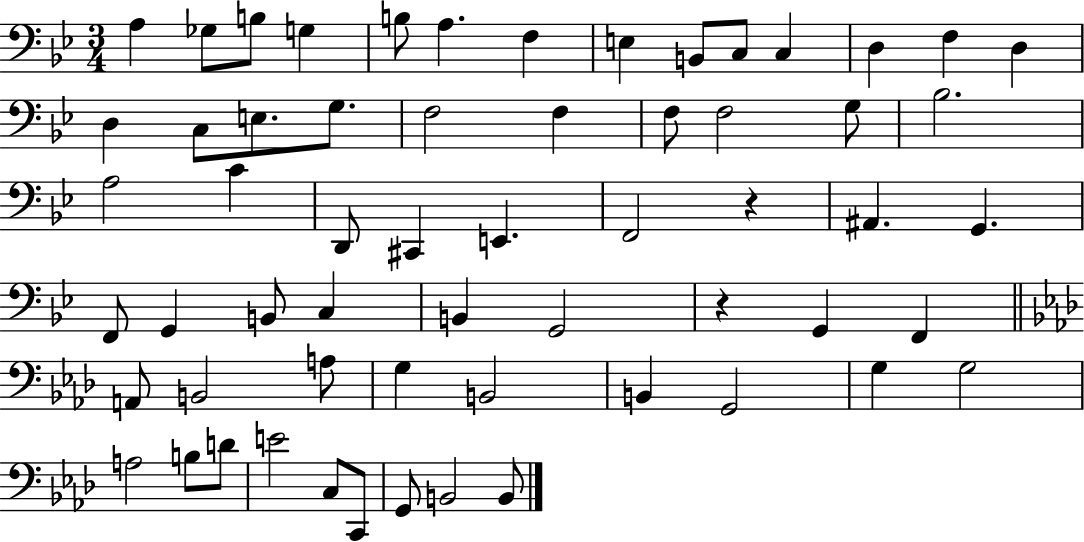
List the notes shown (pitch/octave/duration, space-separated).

A3/q Gb3/e B3/e G3/q B3/e A3/q. F3/q E3/q B2/e C3/e C3/q D3/q F3/q D3/q D3/q C3/e E3/e. G3/e. F3/h F3/q F3/e F3/h G3/e Bb3/h. A3/h C4/q D2/e C#2/q E2/q. F2/h R/q A#2/q. G2/q. F2/e G2/q B2/e C3/q B2/q G2/h R/q G2/q F2/q A2/e B2/h A3/e G3/q B2/h B2/q G2/h G3/q G3/h A3/h B3/e D4/e E4/h C3/e C2/e G2/e B2/h B2/e